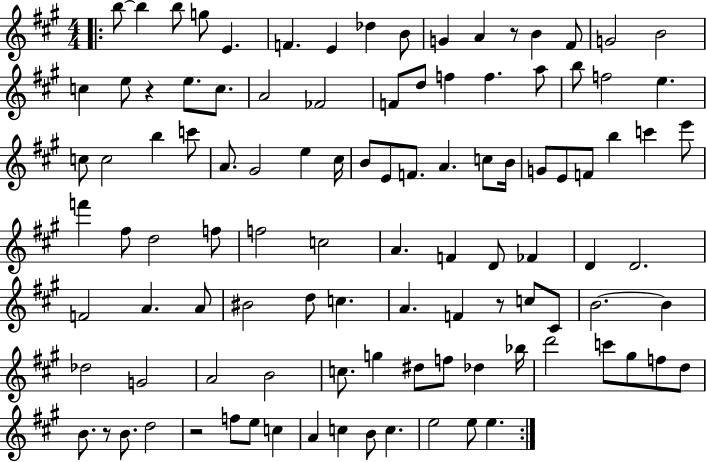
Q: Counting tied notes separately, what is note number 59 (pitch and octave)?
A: Fb4